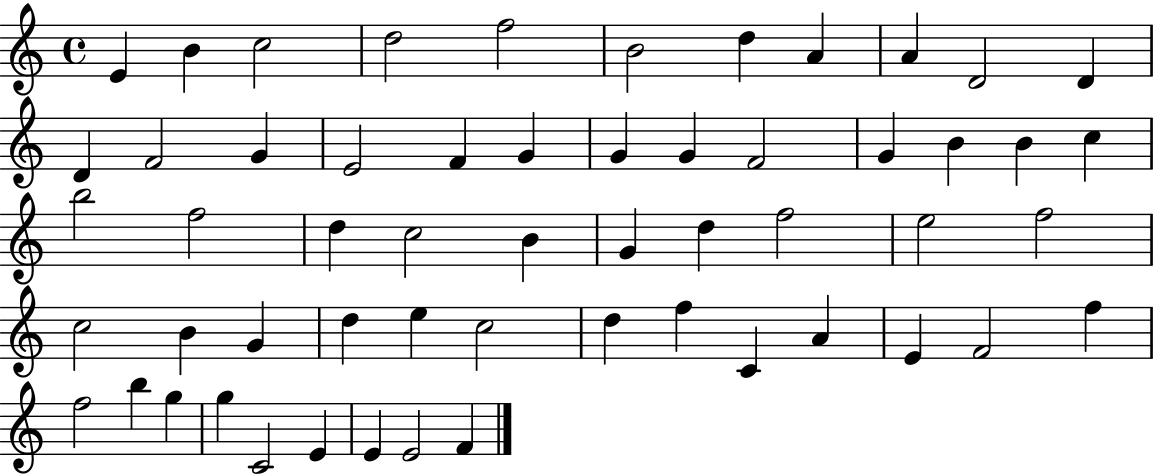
{
  \clef treble
  \time 4/4
  \defaultTimeSignature
  \key c \major
  e'4 b'4 c''2 | d''2 f''2 | b'2 d''4 a'4 | a'4 d'2 d'4 | \break d'4 f'2 g'4 | e'2 f'4 g'4 | g'4 g'4 f'2 | g'4 b'4 b'4 c''4 | \break b''2 f''2 | d''4 c''2 b'4 | g'4 d''4 f''2 | e''2 f''2 | \break c''2 b'4 g'4 | d''4 e''4 c''2 | d''4 f''4 c'4 a'4 | e'4 f'2 f''4 | \break f''2 b''4 g''4 | g''4 c'2 e'4 | e'4 e'2 f'4 | \bar "|."
}